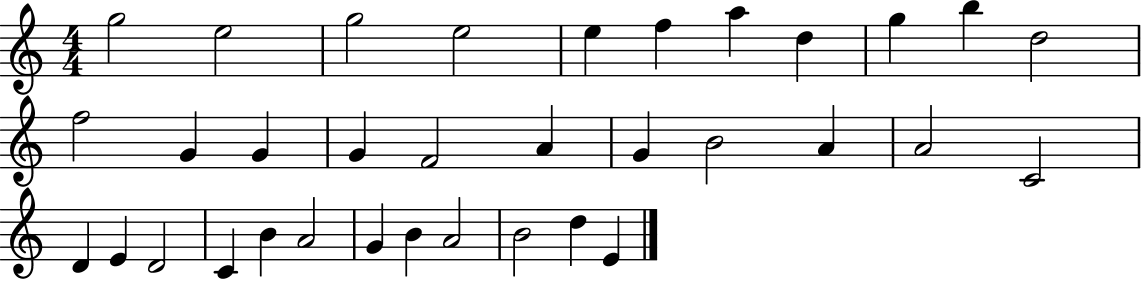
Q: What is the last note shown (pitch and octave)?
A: E4